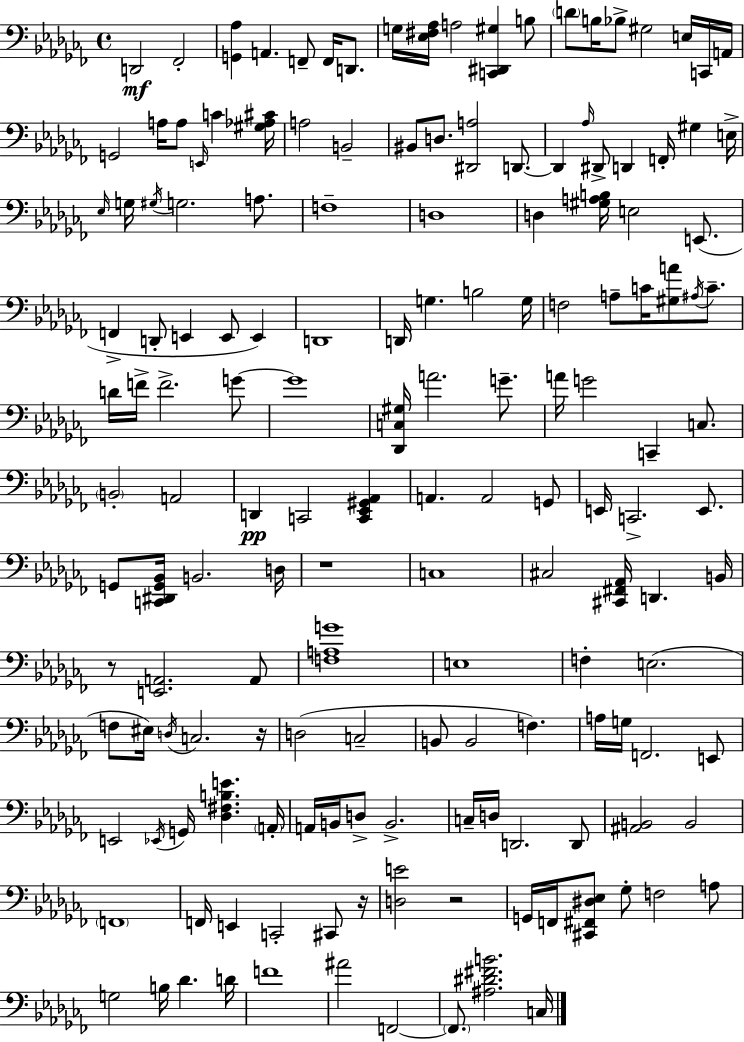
{
  \clef bass
  \time 4/4
  \defaultTimeSignature
  \key aes \minor
  d,2\mf fes,2-. | <g, aes>4 a,4. f,8-- f,16 d,8. | g16 <ees fis aes>16 a2 <c, dis, gis>4 b8 | \parenthesize d'8 b16 bes8-> gis2 e16 c,16 a,16 | \break g,2 a16 a8 \grace { e,16 } c'4 <gis aes cis'>16 | a2 b,2-- | bis,8 d8. <dis, a>2 d,8.~ | d,4 \grace { aes16 } dis,8-> d,4 f,16-. gis4 e16-> | \break \grace { ees16 } g16 \acciaccatura { gis16 } g2. a8. | f1-- | d1 | d4 <gis a b>16 e2 e,8.( | \break f,4-> d,8-. e,4 e,8 e,4) | d,1 | d,16 g4. b2 g16 | f2 a8-- c'16 <gis a'>8 \acciaccatura { ais16 } c'8.-- | \break d'16 f'16-> f'2.-> g'8~ | g'1 | <des, c gis>16 a'2. g'8.-- | a'16 g'2 c,4-- c8. | \break \parenthesize b,2-. a,2 | d,4\pp c,2 <c, ees, gis, aes,>4 | a,4. a,2 g,8 | e,16 c,2.-> e,8. | \break g,8 <c, dis, g, bes,>16 b,2. d16 | r1 | c1 | cis2 <cis, fis, aes,>16 d,4. b,16 | \break r8 <e, a,>2. a,8 | <f a g'>1 | e1 | f4-. e2.( | \break f8 eis16) \acciaccatura { d16 } c2. r16 | d2( c2-- | b,8 b,2 f4.) | a16 g16 f,2. e,8 | \break e,2 \acciaccatura { ees,16 } g,16 <des fis b e'>4. \parenthesize a,16-. | a,16 b,16 d8-> b,2.-> | c16-- d16 d,2. d,8 | <ais, b,>2 b,2 | \break \parenthesize f,1 | f,16 e,4 c,2-. cis,8 r16 | <d e'>2 r2 | g,16 f,16 <cis, fis, dis ees>8 ges8-. f2 a8 | \break g2 b16 des'4. d'16 | f'1 | ais'2 f,2~ | \parenthesize f,8. <ais dis' fis' b'>2. c16 | \break \bar "|."
}